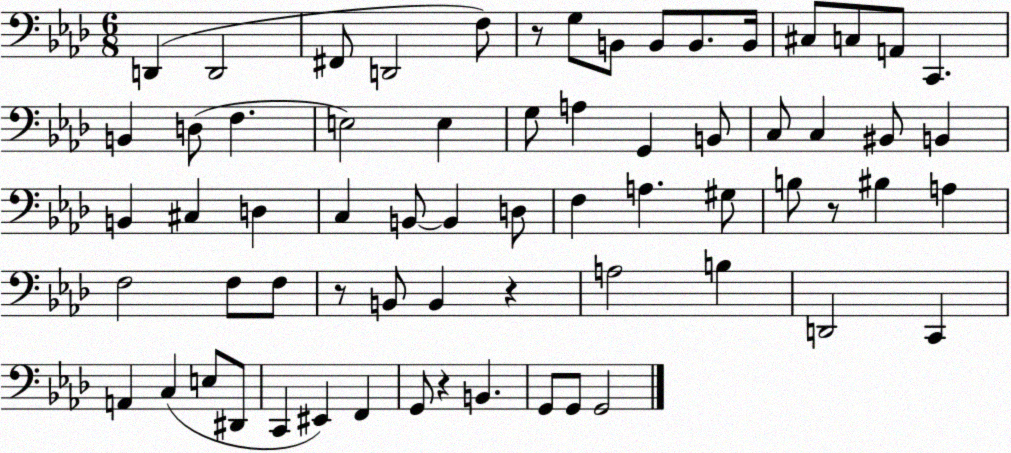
X:1
T:
M:6/8
L:1/8
K:Ab clef=bass
(=D,,2 =D,,4 | ^F,, =D,,4 =F,) | z G, =B,, =B,, =B,,3/2 =B,,/2 | ^C, =C, =A,, =C,,3 |
=B,,2 (=D, F,3 | =E,4) =E,2 | G, =A,2 G,,2 =B,, | C, C,2 ^B,, =B,,2 |
=B,,2 ^C,2 =D,2 | C,2 =B,,- =B,,2 =D, | F,2 =A,3 ^G, | =B, z ^B,2 =A,2 |
F,4 F, F, | z =B,, =B,,2 z2 | =A,4 =B,2 | =D,,4 C,,2 |
=A,,2 (C,2 =E, ^D,, | C,,2 ^E,,2) F,,2 | G,, z2 =B,,3 | G,, G,, G,,4 |]